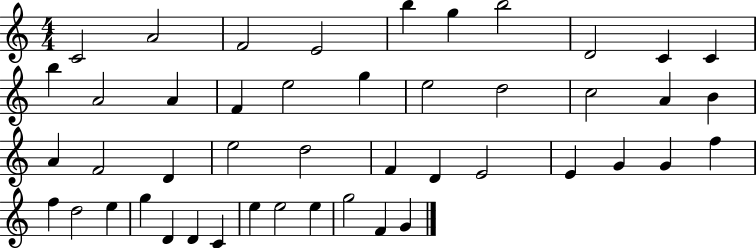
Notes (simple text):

C4/h A4/h F4/h E4/h B5/q G5/q B5/h D4/h C4/q C4/q B5/q A4/h A4/q F4/q E5/h G5/q E5/h D5/h C5/h A4/q B4/q A4/q F4/h D4/q E5/h D5/h F4/q D4/q E4/h E4/q G4/q G4/q F5/q F5/q D5/h E5/q G5/q D4/q D4/q C4/q E5/q E5/h E5/q G5/h F4/q G4/q